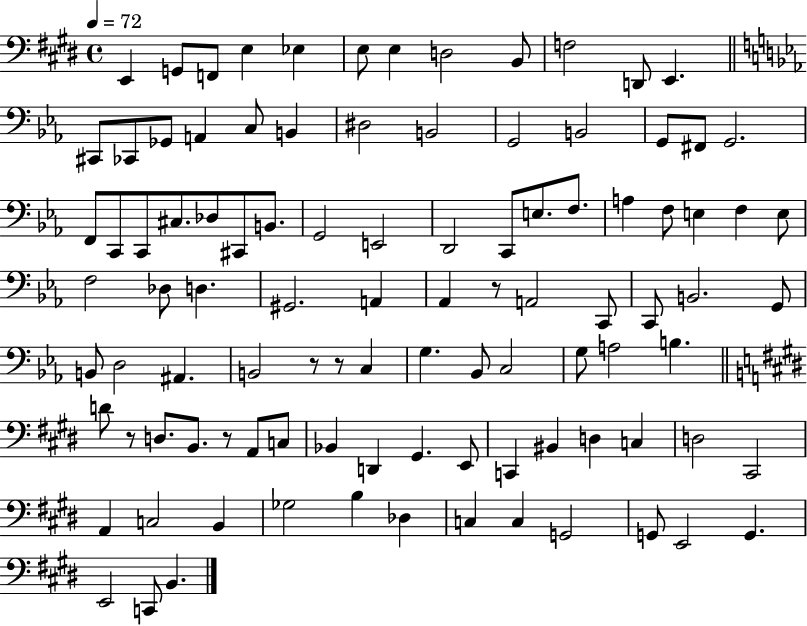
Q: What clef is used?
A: bass